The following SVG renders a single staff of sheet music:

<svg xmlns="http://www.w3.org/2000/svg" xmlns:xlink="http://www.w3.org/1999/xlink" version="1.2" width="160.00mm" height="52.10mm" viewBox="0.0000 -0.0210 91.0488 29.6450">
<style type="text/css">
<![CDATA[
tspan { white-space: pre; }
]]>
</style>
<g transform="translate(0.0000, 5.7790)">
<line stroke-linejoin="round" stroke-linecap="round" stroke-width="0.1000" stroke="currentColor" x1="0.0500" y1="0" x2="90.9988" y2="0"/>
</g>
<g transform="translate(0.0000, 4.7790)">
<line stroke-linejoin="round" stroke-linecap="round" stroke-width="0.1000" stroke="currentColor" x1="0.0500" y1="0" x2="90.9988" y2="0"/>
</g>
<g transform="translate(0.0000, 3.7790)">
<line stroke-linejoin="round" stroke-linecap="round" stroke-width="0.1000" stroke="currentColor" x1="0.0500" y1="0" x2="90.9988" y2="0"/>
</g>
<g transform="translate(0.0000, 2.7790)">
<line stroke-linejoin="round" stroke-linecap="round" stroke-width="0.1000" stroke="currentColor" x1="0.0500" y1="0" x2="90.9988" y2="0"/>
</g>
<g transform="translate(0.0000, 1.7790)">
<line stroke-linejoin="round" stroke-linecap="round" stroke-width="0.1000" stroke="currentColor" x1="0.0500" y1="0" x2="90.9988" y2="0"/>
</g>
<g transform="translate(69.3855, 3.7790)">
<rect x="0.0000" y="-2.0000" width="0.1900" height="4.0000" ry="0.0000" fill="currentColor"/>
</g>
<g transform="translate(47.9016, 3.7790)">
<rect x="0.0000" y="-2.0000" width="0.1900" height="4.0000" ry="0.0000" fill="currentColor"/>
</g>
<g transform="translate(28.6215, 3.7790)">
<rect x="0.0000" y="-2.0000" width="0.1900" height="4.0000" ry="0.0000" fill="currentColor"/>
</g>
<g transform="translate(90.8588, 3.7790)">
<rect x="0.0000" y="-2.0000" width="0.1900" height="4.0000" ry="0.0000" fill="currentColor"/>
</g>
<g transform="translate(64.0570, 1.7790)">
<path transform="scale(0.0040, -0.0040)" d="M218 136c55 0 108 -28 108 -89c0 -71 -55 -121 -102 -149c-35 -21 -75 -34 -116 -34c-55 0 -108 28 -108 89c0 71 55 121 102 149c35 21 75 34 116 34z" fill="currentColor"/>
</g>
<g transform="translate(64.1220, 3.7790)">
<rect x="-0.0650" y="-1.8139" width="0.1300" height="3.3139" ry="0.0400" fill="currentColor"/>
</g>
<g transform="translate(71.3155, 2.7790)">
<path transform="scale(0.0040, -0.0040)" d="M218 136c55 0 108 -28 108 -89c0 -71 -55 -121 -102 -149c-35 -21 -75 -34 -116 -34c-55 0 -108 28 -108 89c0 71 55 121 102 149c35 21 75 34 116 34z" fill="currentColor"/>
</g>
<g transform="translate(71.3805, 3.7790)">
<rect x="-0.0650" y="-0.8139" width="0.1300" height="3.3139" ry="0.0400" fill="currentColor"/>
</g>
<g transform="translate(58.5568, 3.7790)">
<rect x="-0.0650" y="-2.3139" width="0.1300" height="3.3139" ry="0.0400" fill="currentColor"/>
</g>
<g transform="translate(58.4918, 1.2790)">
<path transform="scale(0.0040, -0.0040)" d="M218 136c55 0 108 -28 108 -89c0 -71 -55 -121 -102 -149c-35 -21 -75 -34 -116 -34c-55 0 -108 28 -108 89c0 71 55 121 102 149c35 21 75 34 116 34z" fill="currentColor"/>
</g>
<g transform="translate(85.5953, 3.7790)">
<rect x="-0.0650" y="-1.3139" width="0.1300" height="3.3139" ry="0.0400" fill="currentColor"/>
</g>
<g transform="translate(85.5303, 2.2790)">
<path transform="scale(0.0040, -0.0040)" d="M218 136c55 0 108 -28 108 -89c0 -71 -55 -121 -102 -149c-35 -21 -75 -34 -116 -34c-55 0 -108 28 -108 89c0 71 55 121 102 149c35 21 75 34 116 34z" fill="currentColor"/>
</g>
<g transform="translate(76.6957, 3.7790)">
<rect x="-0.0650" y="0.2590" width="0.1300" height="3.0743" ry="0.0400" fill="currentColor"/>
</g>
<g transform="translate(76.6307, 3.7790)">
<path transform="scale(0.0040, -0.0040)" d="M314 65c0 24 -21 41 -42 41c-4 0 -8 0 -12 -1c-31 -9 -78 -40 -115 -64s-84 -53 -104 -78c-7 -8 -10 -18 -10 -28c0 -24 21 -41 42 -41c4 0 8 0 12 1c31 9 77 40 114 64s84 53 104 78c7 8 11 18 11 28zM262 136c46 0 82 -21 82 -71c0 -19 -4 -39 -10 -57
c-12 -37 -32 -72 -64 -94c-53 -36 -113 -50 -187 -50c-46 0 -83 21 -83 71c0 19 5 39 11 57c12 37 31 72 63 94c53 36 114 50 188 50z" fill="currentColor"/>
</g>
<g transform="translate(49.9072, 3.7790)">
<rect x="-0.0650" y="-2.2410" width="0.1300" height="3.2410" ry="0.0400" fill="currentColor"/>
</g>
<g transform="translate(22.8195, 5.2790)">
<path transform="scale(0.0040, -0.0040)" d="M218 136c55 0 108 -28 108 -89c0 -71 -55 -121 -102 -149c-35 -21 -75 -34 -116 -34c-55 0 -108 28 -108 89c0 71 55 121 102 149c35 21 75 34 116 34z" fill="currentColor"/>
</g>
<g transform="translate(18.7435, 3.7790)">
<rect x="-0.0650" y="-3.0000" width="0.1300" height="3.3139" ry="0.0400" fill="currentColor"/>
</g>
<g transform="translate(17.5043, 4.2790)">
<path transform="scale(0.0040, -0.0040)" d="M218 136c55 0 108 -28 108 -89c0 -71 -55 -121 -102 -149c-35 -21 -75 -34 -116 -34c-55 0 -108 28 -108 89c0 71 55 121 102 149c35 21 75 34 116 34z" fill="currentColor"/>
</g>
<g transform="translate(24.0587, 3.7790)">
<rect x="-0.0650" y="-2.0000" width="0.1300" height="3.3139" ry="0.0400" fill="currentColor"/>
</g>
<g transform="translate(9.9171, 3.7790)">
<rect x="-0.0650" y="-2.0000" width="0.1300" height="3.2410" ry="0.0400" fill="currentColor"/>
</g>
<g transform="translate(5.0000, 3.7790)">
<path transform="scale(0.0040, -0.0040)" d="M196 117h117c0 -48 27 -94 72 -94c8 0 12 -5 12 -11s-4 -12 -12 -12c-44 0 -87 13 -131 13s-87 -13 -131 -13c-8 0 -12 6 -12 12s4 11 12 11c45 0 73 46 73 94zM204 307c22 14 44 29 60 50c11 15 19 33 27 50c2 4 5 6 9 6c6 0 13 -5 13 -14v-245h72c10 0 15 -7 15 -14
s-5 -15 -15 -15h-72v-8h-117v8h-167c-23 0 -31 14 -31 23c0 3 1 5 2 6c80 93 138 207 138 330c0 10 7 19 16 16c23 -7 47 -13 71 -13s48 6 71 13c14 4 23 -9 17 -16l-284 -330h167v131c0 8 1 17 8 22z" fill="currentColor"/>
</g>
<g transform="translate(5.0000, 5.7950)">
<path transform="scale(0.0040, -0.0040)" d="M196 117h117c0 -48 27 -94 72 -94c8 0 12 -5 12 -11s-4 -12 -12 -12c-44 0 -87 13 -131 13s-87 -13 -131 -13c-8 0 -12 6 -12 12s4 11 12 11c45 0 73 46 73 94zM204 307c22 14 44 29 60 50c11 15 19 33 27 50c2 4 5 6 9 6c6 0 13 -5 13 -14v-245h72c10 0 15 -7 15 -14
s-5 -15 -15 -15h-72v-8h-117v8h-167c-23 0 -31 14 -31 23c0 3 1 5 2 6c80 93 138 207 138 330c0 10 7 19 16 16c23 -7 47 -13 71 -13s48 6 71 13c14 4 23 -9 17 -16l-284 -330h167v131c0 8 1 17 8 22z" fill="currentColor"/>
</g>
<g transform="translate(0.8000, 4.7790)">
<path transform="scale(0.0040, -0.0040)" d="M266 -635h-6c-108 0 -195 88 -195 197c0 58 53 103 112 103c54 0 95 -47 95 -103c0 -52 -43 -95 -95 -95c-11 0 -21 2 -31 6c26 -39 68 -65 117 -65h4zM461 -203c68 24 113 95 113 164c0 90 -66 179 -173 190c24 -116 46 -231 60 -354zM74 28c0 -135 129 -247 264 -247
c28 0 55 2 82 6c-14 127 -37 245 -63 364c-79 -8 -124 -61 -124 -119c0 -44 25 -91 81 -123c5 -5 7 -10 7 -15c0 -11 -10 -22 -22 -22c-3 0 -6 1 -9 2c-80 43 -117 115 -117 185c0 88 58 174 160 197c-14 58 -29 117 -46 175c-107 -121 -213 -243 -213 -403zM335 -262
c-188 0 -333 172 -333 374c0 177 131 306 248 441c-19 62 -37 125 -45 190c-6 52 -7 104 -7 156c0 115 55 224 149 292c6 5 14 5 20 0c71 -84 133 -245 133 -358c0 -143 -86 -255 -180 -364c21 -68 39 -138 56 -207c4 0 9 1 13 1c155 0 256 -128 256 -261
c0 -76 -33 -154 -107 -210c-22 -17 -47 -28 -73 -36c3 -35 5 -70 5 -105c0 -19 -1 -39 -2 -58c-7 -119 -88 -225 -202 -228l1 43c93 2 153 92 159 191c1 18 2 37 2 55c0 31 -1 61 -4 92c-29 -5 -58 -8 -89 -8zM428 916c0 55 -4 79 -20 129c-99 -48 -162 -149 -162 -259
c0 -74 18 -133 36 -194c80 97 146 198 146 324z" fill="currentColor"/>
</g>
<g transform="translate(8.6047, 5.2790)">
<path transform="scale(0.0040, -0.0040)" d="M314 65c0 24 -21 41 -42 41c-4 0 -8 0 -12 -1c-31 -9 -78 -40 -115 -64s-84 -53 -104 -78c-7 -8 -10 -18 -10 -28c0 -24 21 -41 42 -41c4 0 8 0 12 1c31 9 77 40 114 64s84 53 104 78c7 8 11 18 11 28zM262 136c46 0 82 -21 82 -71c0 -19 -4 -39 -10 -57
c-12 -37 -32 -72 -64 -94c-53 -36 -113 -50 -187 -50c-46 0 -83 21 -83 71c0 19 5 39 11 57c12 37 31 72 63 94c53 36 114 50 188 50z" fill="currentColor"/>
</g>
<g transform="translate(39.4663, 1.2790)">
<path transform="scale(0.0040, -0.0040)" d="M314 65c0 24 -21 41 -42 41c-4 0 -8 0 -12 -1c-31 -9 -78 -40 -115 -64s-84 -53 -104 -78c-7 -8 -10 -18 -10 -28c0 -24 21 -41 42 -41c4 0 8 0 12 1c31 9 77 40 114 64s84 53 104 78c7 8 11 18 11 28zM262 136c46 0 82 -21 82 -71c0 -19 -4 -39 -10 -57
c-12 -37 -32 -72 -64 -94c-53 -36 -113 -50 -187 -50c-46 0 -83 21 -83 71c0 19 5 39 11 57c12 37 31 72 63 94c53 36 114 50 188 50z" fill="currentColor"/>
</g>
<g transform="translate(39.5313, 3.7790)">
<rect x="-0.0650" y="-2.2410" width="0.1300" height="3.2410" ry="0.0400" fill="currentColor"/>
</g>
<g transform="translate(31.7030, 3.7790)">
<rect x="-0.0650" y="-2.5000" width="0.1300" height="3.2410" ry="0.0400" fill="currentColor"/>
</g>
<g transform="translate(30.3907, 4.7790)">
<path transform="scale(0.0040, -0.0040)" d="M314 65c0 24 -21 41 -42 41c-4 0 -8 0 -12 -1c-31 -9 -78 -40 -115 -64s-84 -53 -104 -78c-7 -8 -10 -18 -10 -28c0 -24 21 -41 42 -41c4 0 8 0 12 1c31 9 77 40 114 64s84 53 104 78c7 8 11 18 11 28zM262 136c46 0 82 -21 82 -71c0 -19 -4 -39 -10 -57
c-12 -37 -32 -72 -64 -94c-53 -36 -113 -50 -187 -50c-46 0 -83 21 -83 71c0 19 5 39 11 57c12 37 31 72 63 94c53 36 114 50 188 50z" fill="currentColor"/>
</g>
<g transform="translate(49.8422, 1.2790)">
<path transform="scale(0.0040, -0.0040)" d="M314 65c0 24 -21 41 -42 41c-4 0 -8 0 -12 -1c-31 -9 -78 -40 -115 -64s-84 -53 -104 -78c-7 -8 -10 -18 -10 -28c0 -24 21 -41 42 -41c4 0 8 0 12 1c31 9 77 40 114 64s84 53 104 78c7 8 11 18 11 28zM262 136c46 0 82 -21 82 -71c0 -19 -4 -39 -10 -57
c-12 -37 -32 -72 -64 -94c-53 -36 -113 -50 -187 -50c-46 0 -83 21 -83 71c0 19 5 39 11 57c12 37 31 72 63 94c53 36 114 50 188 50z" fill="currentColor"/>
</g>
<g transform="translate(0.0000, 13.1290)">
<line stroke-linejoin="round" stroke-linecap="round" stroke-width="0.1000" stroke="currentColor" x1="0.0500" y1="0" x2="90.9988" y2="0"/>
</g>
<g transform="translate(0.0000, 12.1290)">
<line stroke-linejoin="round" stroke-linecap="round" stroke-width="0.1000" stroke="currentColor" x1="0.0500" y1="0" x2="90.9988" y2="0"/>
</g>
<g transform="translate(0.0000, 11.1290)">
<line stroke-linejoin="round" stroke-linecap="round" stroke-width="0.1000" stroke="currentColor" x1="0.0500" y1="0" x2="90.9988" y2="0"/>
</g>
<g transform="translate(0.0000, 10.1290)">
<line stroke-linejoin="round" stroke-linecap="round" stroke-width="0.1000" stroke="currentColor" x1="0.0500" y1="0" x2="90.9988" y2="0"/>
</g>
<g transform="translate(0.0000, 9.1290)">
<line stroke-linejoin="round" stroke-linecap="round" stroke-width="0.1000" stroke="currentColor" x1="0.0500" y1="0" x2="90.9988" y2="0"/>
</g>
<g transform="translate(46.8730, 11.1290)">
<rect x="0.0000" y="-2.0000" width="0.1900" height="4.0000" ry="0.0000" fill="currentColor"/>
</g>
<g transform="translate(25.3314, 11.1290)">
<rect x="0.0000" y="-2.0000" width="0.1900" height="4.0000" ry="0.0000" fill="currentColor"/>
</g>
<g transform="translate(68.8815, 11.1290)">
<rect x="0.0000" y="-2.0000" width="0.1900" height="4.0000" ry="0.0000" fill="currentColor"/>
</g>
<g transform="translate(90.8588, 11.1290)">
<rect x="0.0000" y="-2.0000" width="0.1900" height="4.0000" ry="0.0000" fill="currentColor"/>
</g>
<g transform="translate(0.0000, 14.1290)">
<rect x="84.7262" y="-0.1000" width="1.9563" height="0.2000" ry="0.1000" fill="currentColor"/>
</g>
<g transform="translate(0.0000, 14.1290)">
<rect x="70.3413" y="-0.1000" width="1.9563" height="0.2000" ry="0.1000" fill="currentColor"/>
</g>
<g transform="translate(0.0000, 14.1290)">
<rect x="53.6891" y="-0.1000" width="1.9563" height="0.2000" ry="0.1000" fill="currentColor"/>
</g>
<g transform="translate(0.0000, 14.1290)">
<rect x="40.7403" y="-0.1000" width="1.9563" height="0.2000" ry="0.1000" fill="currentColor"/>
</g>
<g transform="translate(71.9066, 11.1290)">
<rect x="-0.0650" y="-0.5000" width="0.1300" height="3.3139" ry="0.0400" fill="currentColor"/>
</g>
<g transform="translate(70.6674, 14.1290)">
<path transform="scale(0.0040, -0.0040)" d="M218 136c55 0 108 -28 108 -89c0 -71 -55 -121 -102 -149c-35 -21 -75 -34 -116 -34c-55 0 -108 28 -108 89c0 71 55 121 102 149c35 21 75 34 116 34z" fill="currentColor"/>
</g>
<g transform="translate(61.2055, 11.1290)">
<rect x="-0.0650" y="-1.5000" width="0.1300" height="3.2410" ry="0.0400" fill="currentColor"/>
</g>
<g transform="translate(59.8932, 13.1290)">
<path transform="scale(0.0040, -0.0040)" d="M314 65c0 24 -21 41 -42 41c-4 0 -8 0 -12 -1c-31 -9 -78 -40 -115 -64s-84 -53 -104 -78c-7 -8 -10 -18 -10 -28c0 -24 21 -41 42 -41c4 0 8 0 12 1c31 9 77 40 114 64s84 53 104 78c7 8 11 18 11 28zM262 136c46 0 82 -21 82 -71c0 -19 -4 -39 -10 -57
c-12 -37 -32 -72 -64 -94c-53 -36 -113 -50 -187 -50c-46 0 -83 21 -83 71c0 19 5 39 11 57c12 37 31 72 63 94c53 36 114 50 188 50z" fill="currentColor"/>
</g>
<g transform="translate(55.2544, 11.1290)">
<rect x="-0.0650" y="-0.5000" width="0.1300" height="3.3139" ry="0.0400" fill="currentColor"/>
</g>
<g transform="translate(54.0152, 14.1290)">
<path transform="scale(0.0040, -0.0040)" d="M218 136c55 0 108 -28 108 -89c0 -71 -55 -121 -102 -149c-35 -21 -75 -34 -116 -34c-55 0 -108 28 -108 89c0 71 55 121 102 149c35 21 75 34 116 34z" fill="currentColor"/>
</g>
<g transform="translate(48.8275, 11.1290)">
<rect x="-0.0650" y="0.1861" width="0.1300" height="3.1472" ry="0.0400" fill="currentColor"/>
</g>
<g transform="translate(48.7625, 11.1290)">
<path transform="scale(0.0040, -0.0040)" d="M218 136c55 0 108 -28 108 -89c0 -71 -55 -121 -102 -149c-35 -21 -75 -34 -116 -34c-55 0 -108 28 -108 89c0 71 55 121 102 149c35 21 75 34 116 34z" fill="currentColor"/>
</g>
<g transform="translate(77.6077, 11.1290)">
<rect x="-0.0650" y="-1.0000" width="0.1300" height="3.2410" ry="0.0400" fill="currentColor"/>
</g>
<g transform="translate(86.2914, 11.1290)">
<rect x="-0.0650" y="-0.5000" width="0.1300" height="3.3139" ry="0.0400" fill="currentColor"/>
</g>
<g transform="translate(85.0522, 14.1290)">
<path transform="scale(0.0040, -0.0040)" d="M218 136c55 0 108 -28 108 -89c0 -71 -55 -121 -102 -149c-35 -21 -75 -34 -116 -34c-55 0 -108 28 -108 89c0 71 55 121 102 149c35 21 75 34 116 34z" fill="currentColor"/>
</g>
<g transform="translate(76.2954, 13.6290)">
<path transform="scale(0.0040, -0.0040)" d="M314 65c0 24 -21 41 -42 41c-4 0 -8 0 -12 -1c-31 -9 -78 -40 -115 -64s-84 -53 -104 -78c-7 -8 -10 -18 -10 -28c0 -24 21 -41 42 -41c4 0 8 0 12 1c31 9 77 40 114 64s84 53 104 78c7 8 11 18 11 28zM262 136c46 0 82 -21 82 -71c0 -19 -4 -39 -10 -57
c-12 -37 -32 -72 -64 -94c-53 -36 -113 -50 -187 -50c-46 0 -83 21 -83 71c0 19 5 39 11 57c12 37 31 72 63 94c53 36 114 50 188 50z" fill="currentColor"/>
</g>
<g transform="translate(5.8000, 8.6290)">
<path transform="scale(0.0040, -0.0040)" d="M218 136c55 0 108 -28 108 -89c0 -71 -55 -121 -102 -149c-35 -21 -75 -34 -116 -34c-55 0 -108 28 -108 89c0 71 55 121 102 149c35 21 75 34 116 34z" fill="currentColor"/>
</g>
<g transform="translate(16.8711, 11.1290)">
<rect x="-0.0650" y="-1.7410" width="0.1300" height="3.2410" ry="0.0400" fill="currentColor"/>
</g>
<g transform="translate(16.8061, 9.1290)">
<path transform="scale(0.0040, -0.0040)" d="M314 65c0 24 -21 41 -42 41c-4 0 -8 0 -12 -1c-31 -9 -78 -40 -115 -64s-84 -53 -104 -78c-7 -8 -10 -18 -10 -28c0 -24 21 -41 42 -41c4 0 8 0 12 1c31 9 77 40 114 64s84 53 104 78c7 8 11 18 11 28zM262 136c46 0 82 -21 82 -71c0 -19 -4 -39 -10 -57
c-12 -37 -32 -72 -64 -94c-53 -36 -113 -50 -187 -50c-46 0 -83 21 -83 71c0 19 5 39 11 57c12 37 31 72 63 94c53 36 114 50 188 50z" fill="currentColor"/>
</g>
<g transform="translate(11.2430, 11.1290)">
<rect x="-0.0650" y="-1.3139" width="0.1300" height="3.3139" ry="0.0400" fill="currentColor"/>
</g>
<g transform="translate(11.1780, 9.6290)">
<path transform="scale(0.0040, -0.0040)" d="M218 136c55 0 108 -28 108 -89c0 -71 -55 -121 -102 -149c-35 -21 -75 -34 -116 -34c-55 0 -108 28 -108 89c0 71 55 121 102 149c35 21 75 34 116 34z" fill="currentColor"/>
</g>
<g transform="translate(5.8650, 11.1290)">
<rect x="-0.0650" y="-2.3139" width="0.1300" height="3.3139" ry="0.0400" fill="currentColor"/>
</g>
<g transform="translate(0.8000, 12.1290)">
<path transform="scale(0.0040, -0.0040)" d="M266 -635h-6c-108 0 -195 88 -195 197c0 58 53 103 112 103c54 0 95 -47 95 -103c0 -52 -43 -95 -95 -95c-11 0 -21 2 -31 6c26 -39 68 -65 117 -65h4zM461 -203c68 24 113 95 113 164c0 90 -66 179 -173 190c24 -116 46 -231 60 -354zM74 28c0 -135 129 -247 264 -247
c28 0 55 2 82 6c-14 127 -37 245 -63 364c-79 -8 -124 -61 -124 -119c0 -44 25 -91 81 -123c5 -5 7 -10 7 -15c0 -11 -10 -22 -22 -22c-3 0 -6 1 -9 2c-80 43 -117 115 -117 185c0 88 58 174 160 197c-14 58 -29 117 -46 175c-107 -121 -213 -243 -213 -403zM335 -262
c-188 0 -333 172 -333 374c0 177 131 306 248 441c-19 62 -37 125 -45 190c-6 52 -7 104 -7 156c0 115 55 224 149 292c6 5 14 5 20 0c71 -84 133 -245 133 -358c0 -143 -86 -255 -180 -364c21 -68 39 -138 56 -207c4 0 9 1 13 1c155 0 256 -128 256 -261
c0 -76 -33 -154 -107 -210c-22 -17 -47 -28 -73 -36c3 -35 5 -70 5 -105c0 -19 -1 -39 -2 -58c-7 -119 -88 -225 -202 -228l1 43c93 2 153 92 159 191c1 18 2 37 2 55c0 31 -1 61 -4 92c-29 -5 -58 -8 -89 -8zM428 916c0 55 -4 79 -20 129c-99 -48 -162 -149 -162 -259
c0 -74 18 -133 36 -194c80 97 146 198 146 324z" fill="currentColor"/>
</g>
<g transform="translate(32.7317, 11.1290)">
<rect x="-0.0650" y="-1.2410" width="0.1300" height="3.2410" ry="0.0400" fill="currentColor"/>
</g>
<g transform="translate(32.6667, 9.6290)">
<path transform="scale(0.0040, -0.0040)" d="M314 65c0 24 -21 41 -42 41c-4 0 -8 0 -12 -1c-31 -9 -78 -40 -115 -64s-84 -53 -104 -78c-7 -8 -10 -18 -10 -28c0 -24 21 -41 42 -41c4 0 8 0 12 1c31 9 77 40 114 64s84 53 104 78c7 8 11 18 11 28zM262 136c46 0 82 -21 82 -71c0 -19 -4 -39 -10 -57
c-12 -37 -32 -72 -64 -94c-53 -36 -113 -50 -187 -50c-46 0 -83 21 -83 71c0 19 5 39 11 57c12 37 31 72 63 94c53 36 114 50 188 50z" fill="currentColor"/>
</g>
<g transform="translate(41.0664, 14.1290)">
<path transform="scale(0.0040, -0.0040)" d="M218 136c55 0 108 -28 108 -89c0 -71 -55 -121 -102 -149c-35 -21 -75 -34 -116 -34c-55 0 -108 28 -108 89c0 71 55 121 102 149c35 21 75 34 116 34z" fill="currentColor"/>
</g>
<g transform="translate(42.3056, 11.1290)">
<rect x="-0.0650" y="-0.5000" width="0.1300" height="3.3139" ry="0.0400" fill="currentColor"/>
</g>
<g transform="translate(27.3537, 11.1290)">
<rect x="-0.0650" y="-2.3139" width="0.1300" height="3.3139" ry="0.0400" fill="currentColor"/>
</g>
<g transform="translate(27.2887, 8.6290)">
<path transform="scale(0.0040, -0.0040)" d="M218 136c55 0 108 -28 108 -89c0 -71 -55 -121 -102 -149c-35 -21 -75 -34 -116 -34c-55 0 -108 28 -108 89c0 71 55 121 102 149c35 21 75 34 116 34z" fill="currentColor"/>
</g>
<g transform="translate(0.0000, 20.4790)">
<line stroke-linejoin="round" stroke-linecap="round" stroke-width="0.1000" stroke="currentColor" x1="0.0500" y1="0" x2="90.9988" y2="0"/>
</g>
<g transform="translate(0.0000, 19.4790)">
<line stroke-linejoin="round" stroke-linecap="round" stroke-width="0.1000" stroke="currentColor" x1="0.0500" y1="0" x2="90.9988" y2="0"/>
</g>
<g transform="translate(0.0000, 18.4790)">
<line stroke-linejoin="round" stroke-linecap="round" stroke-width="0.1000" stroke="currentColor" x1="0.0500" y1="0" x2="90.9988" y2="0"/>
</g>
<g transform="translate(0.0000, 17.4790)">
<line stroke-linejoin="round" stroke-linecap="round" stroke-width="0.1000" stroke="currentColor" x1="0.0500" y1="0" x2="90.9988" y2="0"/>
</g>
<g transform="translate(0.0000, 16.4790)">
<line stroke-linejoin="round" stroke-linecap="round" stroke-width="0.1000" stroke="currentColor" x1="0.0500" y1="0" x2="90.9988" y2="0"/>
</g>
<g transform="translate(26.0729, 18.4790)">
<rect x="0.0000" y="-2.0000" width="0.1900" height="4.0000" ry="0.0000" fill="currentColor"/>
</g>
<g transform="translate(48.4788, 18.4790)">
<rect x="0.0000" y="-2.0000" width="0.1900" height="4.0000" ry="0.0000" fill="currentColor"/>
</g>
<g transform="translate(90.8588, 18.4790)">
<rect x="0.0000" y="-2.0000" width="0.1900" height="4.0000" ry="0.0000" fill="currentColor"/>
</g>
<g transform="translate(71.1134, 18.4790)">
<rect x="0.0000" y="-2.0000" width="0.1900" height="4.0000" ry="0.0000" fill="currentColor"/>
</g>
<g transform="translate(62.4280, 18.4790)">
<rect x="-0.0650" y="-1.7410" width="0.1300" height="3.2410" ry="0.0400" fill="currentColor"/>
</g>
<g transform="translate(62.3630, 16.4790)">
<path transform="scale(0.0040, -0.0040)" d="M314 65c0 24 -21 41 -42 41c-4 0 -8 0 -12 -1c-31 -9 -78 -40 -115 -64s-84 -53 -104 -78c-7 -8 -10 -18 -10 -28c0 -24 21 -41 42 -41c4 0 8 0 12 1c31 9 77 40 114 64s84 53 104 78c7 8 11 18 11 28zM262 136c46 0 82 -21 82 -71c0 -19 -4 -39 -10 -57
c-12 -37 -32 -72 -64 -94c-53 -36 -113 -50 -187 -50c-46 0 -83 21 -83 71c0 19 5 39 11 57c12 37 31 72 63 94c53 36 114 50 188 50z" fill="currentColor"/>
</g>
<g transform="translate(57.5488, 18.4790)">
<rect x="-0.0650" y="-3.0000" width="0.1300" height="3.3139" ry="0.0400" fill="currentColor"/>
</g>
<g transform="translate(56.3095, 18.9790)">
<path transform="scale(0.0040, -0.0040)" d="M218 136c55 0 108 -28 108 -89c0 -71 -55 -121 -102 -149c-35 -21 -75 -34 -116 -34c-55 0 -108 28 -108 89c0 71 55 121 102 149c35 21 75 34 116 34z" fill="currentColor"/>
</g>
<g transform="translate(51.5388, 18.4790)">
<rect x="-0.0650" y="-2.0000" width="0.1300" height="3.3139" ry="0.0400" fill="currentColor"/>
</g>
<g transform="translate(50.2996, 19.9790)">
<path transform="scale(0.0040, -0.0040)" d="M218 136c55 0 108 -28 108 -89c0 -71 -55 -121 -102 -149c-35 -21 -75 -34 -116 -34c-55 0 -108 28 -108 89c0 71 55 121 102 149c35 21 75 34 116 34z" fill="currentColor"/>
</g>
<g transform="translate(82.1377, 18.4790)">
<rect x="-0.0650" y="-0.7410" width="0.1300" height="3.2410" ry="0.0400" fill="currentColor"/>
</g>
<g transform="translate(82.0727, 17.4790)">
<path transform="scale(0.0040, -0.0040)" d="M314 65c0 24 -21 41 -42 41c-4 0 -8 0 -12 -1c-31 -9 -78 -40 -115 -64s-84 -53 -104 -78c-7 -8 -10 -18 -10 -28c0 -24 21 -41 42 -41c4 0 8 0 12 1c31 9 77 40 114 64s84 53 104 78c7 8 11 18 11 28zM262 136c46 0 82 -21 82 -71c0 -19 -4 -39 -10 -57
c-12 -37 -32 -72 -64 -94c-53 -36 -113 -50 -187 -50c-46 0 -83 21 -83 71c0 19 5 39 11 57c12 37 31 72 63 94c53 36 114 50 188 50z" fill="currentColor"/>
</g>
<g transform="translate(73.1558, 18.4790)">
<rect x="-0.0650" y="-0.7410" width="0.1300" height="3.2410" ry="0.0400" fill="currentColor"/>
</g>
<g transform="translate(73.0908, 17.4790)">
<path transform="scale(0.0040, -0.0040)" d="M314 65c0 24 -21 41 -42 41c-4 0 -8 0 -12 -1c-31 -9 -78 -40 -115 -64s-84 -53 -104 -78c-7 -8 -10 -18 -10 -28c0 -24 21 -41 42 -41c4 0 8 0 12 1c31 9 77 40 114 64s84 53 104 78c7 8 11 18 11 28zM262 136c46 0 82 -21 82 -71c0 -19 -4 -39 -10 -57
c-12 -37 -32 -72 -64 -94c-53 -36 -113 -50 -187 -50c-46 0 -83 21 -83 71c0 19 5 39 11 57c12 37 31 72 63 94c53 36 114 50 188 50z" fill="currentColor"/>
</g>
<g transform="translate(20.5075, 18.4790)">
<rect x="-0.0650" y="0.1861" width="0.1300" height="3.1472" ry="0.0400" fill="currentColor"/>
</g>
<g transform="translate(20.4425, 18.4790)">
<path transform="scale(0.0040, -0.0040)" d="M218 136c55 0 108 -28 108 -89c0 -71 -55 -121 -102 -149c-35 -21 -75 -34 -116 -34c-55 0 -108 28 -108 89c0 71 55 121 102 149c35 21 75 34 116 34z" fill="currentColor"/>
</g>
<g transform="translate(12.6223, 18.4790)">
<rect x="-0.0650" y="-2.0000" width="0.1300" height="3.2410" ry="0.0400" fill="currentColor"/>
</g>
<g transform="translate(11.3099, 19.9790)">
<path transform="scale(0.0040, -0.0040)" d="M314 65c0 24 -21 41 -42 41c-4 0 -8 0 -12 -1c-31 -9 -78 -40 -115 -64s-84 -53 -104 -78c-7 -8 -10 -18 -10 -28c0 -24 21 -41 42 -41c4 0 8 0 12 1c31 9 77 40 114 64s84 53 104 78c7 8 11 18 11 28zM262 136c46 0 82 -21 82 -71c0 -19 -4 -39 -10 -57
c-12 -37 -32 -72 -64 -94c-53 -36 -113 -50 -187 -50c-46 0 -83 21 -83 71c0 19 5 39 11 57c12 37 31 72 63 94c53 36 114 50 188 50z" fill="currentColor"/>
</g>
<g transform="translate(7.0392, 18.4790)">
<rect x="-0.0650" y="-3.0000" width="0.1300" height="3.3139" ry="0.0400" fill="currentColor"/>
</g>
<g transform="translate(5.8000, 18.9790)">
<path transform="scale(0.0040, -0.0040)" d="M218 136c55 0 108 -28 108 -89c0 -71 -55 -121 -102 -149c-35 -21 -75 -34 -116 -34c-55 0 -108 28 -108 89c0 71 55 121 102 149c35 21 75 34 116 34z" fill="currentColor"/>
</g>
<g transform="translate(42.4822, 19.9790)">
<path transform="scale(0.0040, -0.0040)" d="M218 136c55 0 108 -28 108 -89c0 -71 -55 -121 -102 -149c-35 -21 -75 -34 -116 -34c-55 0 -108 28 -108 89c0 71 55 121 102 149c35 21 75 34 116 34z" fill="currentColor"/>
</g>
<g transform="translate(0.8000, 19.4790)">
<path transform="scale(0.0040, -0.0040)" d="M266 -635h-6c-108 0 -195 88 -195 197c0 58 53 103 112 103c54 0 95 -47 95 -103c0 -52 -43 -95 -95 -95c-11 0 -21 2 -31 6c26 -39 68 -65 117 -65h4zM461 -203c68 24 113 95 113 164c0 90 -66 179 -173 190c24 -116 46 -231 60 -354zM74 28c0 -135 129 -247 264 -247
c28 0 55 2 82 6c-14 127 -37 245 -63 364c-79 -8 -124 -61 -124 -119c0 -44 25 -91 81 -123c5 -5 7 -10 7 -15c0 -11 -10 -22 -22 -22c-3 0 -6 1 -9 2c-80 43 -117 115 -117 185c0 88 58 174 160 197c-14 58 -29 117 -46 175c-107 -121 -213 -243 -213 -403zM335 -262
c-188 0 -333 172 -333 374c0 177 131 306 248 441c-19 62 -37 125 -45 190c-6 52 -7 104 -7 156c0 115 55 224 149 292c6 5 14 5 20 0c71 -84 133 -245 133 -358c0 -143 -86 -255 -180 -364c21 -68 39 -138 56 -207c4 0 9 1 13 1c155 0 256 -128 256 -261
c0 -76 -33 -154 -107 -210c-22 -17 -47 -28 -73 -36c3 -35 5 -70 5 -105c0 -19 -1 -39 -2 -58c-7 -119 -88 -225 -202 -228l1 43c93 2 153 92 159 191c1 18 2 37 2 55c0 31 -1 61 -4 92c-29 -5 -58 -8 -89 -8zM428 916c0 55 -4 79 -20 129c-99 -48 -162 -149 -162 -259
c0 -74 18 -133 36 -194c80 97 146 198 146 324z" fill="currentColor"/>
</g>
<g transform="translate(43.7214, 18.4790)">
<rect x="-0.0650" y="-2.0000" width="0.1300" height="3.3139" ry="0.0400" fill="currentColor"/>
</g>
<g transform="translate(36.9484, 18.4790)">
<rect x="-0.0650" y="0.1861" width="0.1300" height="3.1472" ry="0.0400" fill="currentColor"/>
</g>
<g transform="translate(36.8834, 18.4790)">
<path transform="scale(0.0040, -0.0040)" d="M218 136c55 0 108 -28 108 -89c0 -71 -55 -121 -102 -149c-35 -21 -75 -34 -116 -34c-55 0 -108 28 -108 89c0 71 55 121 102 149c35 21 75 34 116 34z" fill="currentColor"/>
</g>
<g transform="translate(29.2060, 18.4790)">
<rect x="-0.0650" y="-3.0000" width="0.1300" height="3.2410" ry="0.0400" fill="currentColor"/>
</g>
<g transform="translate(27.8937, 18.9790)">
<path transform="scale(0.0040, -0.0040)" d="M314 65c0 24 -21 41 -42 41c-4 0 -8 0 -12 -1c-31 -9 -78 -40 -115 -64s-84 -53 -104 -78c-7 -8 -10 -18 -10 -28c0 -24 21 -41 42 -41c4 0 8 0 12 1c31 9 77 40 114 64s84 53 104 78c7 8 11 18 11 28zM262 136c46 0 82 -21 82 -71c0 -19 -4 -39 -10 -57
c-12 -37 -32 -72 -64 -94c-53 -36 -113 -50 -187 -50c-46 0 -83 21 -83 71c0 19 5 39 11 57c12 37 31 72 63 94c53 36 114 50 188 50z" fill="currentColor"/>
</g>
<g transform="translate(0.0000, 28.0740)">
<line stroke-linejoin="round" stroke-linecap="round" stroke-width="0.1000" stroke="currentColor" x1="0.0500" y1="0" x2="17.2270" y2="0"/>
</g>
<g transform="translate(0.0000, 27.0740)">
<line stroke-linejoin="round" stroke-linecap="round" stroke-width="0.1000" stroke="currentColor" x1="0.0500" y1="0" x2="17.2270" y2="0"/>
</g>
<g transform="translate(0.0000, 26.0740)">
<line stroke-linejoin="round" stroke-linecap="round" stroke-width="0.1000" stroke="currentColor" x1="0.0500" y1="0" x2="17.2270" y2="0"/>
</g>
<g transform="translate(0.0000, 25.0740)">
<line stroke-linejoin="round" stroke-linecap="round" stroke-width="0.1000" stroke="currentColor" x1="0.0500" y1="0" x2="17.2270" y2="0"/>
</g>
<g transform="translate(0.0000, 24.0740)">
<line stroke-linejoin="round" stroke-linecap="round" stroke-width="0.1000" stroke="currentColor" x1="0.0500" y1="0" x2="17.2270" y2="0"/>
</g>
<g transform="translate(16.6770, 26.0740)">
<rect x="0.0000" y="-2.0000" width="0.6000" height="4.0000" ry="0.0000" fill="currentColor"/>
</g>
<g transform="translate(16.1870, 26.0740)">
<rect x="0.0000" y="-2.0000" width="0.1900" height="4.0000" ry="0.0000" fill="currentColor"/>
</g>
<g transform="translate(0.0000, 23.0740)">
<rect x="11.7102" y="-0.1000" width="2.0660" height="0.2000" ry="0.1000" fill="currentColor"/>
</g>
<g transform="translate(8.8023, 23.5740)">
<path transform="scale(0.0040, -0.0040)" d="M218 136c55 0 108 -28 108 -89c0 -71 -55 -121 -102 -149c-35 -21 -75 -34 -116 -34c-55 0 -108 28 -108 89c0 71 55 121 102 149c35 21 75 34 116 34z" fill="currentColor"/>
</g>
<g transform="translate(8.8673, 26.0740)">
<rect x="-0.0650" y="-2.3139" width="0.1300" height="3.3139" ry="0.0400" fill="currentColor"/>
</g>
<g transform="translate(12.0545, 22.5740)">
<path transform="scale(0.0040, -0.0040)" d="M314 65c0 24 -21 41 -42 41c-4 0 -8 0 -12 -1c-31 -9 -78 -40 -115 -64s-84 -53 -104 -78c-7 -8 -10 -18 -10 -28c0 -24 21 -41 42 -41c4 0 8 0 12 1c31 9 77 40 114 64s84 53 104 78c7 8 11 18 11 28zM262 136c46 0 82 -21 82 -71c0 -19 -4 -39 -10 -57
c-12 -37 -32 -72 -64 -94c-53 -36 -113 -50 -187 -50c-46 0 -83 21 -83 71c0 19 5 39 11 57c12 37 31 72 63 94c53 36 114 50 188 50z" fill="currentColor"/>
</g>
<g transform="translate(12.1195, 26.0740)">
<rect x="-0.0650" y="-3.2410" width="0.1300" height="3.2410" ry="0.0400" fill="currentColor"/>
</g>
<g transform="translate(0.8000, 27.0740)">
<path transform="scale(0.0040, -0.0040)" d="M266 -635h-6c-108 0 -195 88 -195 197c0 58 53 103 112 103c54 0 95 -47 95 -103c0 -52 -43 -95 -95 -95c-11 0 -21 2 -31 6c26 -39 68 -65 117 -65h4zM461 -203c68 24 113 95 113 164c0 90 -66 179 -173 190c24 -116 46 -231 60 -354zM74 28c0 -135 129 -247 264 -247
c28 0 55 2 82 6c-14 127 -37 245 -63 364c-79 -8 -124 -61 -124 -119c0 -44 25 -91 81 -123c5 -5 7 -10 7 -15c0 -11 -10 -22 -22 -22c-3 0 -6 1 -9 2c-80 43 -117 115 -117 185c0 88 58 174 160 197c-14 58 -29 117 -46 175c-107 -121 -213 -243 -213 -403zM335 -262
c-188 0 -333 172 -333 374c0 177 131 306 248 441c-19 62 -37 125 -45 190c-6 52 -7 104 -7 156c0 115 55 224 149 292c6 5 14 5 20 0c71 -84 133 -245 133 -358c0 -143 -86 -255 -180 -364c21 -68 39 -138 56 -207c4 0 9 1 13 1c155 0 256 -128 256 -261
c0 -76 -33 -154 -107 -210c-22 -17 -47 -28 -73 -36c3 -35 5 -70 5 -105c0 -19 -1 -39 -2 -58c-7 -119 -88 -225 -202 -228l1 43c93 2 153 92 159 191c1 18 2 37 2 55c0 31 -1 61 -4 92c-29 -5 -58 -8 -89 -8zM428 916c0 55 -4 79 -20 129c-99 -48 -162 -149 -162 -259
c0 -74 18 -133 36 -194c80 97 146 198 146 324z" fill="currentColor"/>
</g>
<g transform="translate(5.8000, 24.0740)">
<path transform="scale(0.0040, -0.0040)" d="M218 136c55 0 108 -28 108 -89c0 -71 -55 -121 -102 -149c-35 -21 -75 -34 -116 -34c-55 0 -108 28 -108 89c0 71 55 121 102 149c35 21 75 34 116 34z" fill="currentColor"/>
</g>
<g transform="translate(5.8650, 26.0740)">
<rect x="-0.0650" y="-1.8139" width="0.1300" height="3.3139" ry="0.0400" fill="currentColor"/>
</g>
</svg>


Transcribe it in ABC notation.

X:1
T:
M:4/4
L:1/8
K:C
F4 A2 F2 | G4 g4 | g4 g2 f2 | d2 B4 e2 |
g2 e2 f4 | g2 e4 C2 | B2 C2 E4 | C2 D4 C2 |
A2 F4 B2 | A4 B2 F2 | F2 A2 f4 | d4 d4 |
f2 g2 b4 |]